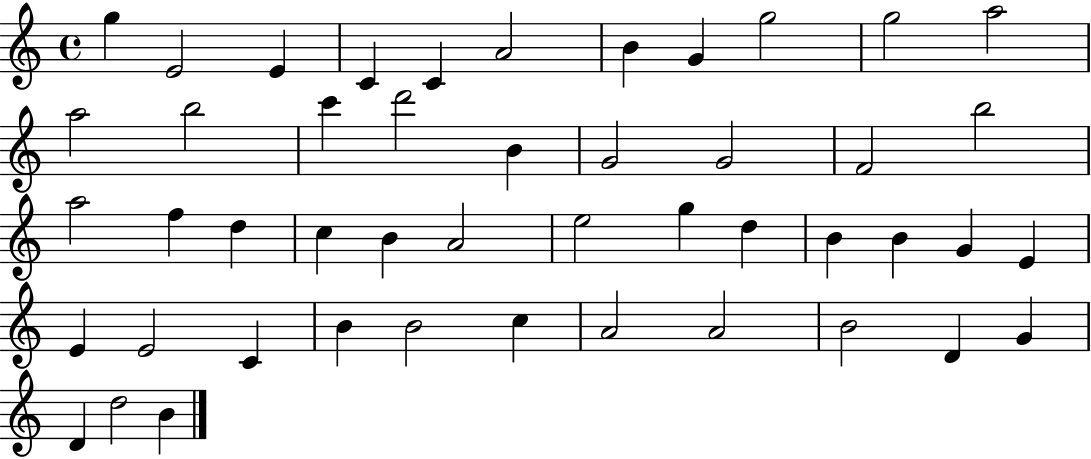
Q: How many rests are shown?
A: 0